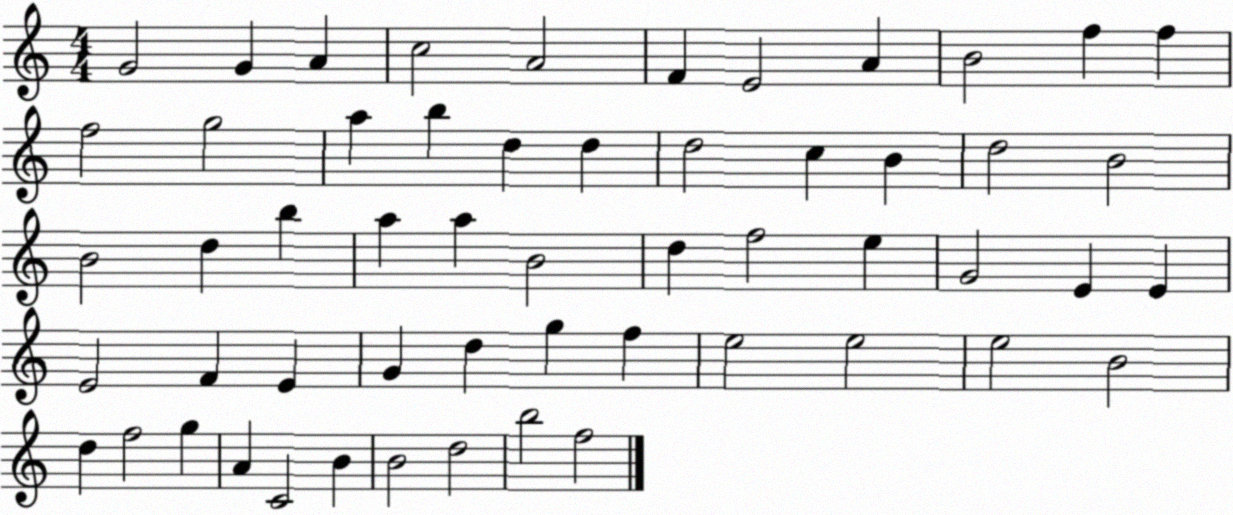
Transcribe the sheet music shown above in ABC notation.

X:1
T:
M:4/4
L:1/8
K:C
G4 G2 A2 | c4 A4 | F2 E4 A2 | B4 f2 f2 |
f4 g4 | a2 b2 d2 d2 | d4 c2 B2 | d4 B4 |
B4 d2 b2 | a2 a2 B4 | d2 f4 e2 | G4 E2 E2 |
E4 F2 E2 | G2 d2 g2 f2 | e4 e4 | e4 B4 |
d2 f4 g2 | A2 C4 B2 | B4 d4 | b4 f4 |]